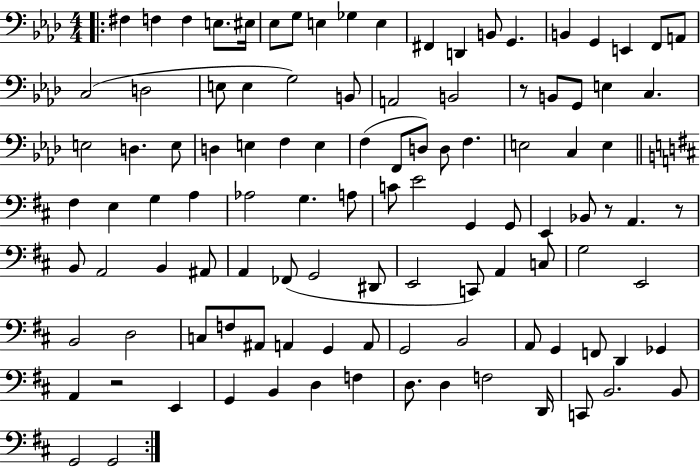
X:1
T:
M:4/4
L:1/8
K:Ab clef=bass
|: ^F,2 =F,2 =F,2 =E,3/2 ^E,/2 | E, G, =E,2 _G,2 =E,2 | ^F,,2 =D,,2 =B,, G,,3 | =B,,2 G,,2 =E,,2 F,, =A,, |
(C,4 =D,4 | =E, =E,2 G,4) =B,, | =A,,4 =B,,4 | z =B,, G,, =E,2 C,3 |
=E,4 =D,3 =E, | =D,2 =E,2 F,2 =E,2 | (F,2 F,, =D,) =D, F,3 | =E,4 C,2 =E,2 ||
K:D clef=bass
F,2 E,2 G,2 A,2 | _A,4 G,3 =A, | =C E4 G,,2 G,, | E,,2 _B,, z A,,3 z |
B,, A,,4 B,,2 ^A,, | A,,2 (_F,, G,,4 ^D,, | E,,4 =C,,) A,,2 =C, | G,4 E,,4 |
B,,4 D,4 | =C, =F, ^A,, =A,,2 G,,2 =A,, | G,,4 B,,4 | A,, G,,2 =F,, D,,2 _G,,2 |
A,,2 z4 E,,2 | G,,2 B,,2 D,2 =F,2 | D,3/2 D,2 =F,4 D,,/2 | =C,, B,,6 B,, |
G,,4 G,,4 :|